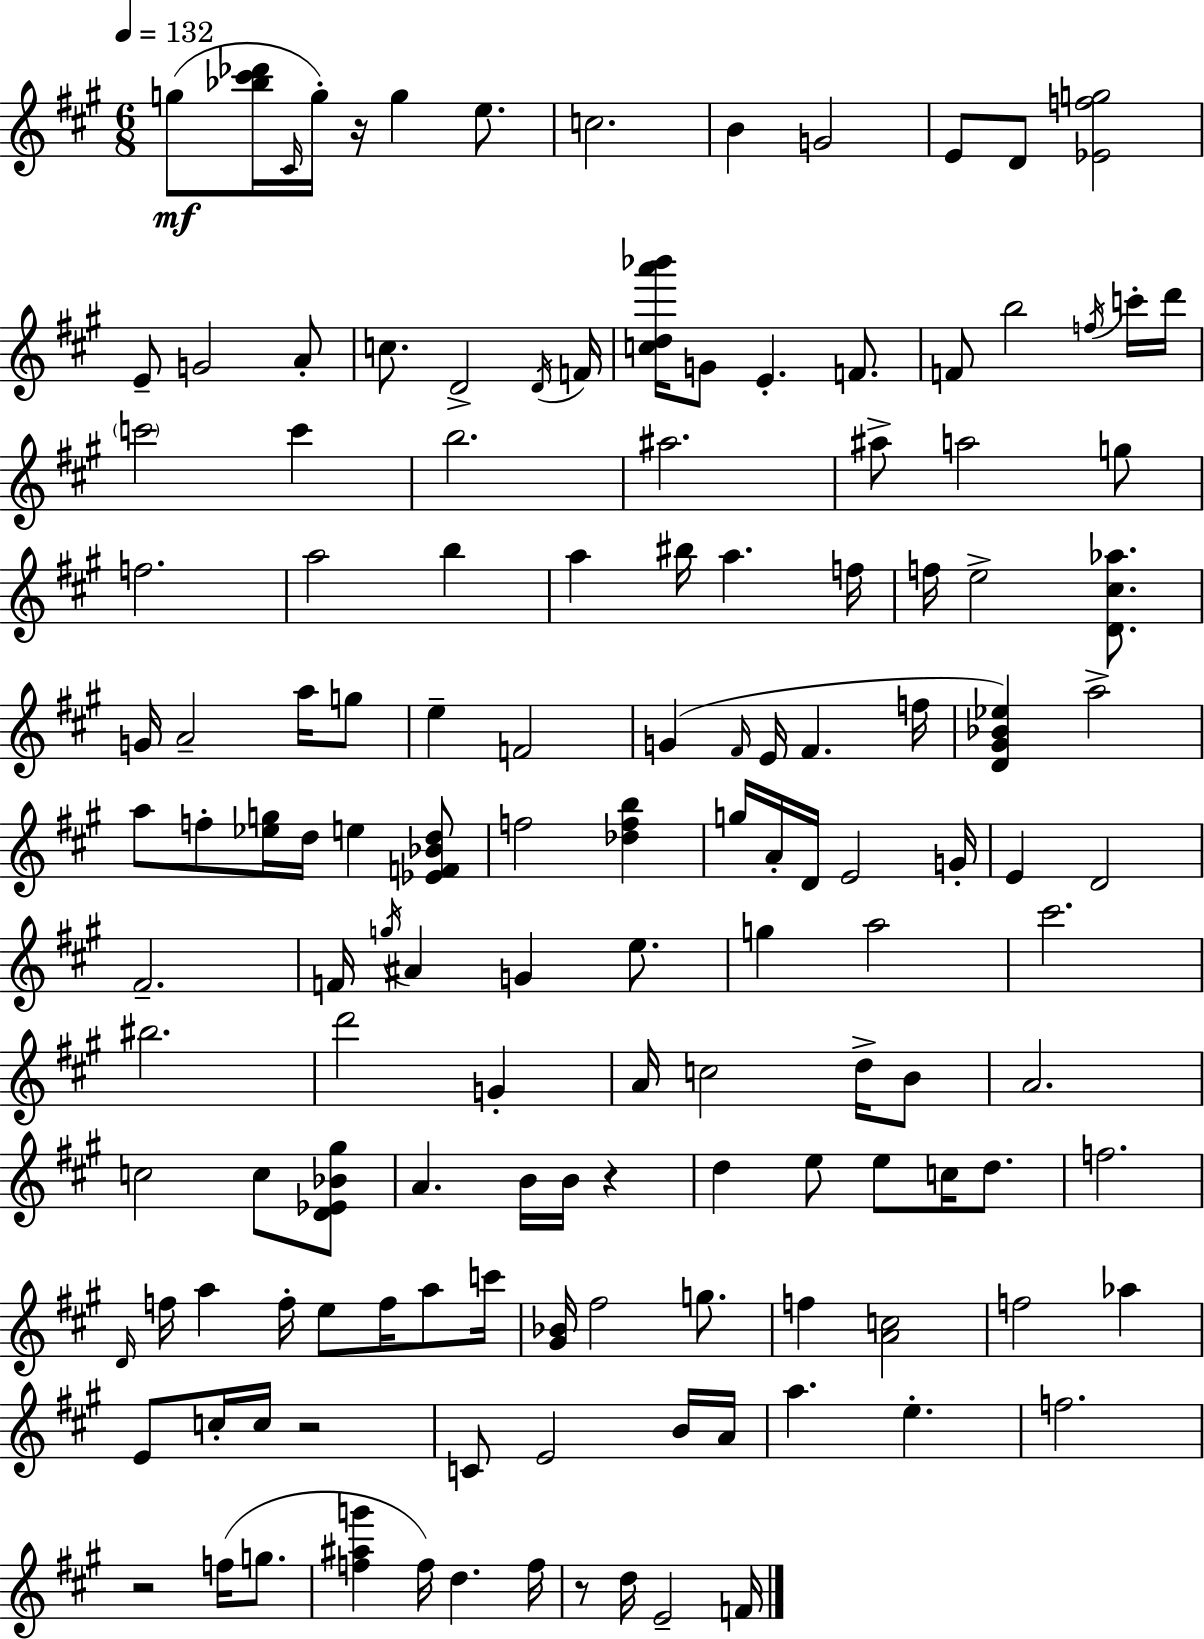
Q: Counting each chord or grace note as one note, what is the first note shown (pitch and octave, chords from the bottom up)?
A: G5